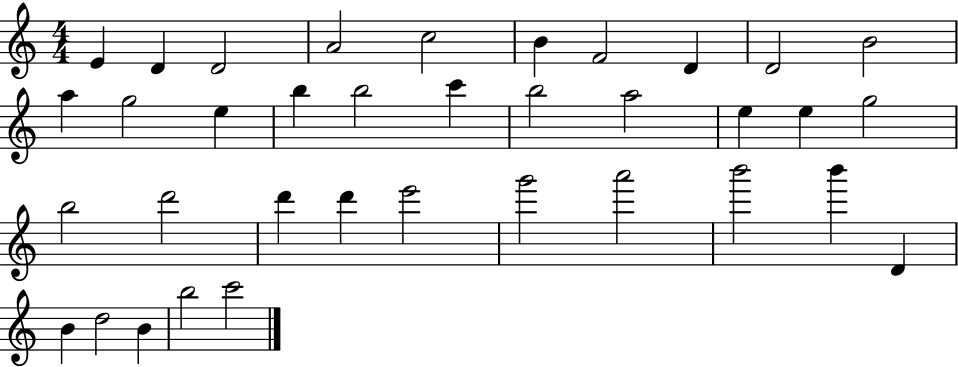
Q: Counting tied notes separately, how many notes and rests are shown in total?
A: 36